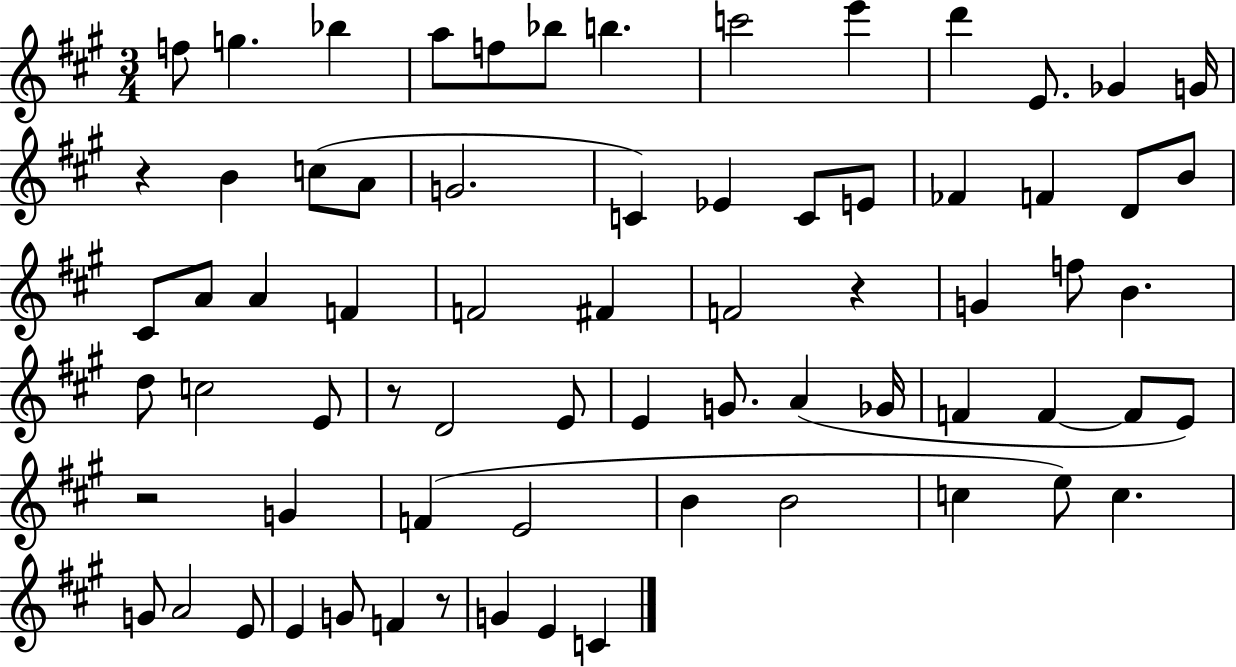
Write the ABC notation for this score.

X:1
T:
M:3/4
L:1/8
K:A
=f =g3 _b2 | a =f _b =b3 | =c'4 e'2 | d'2 E3/2 _G2 =G/2 |
z2 B2 (=c A | =G6 | =C2) _E2 =C =E | _F2 =F2 D B |
C A A2 =F2 | =F4 ^F2 | =F4 z2 | =G2 =f B3 |
d =c4 E | z D4 E | E2 =G3/2 (A2 _G/2 | =F2 =F2- =F E) |
z4 =G2 | (=F2 E4 | B2 B4 | =c2 e) =c3 |
=G A4 E | E2 =G =F2 z | =G2 E2 =C2 |]